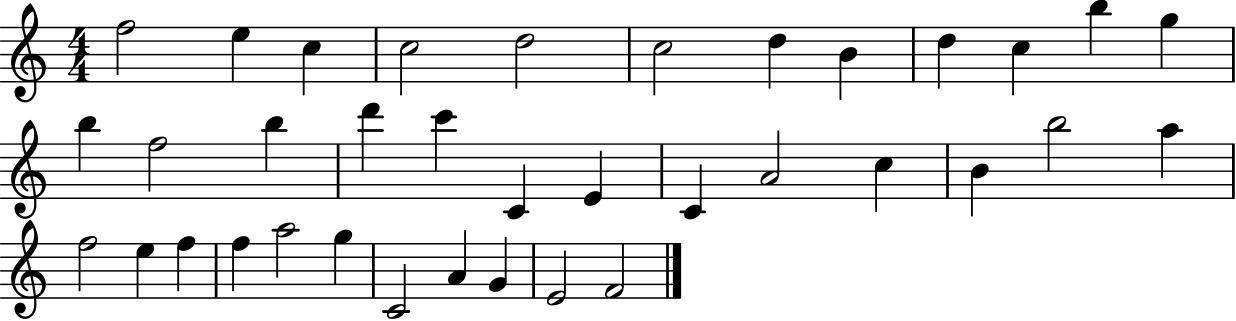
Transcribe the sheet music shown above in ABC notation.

X:1
T:
M:4/4
L:1/8
K:C
f4 e2 c2 | c4 d4 | c4 d2 B2 | d2 c2 b2 g2 |
b2 f4 b2 | d'2 c'2 C2 E2 | C2 A4 c2 | B2 b4 a2 |
f4 e2 f2 | f2 a4 g2 | C4 A2 G2 | E4 F4 |]